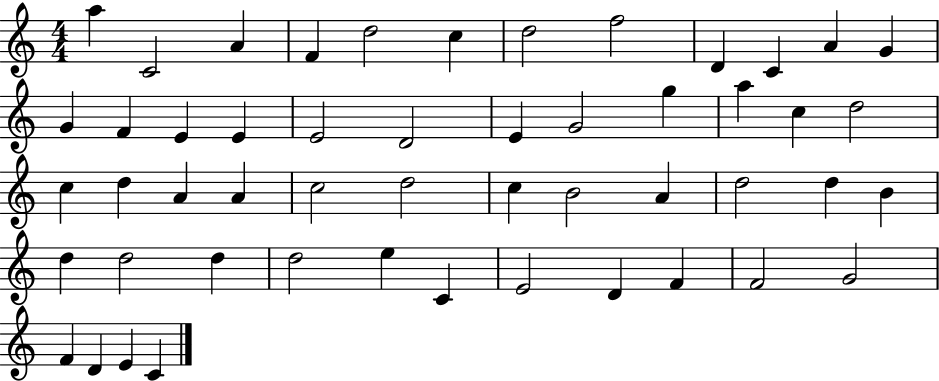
A5/q C4/h A4/q F4/q D5/h C5/q D5/h F5/h D4/q C4/q A4/q G4/q G4/q F4/q E4/q E4/q E4/h D4/h E4/q G4/h G5/q A5/q C5/q D5/h C5/q D5/q A4/q A4/q C5/h D5/h C5/q B4/h A4/q D5/h D5/q B4/q D5/q D5/h D5/q D5/h E5/q C4/q E4/h D4/q F4/q F4/h G4/h F4/q D4/q E4/q C4/q